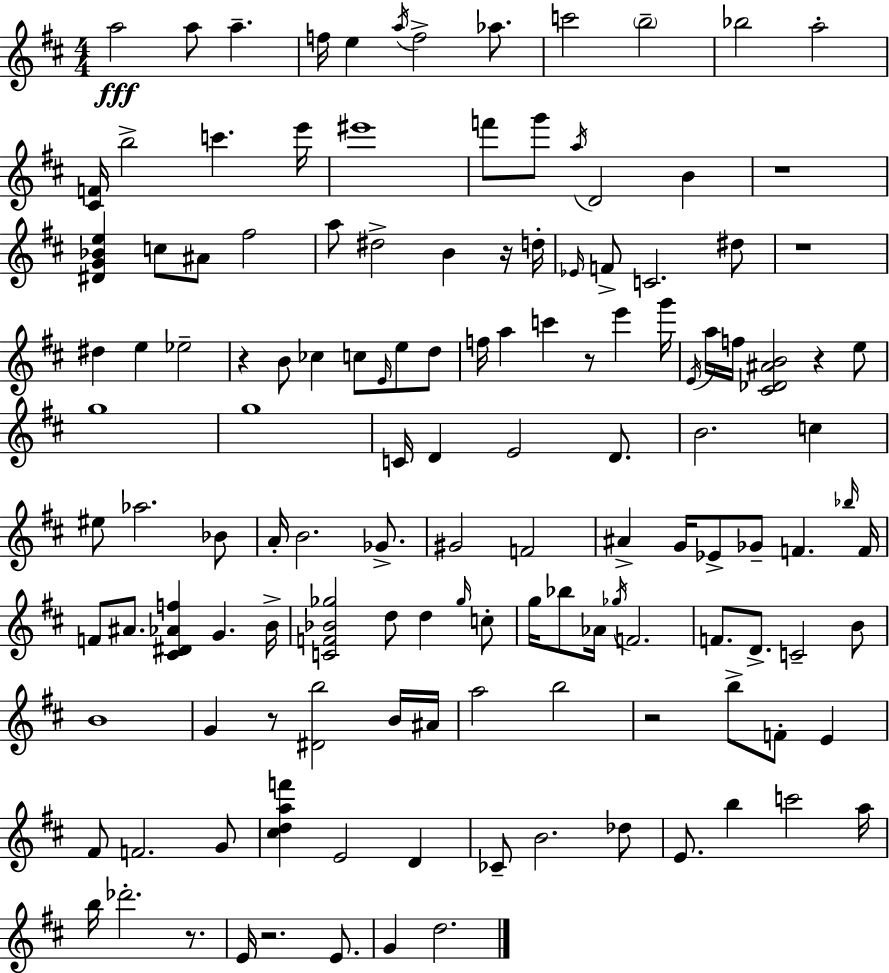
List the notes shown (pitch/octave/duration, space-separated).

A5/h A5/e A5/q. F5/s E5/q {A5/s} F5/h Ab5/e. C6/h B5/h Bb5/h A5/h [C#4,F4]/s B5/h C6/q. E6/s E#6/w F6/e G6/e {A5/s} D4/h B4/q R/w [D#4,G4,Bb4,E5]/q C5/e A#4/e F#5/h A5/e D#5/h B4/q R/s D5/s {Eb4/s} F4/e C4/h. D#5/e R/w D#5/q E5/q Eb5/h R/q B4/e Cb5/q C5/e {E4/s} E5/e D5/e F5/s A5/q C6/q R/e E6/q G6/s {E4/s} A5/s F5/s [C#4,Db4,A#4,B4]/h R/q E5/e G5/w G5/w C4/s D4/q E4/h D4/e. B4/h. C5/q E#5/e Ab5/h. Bb4/e A4/s B4/h. Gb4/e. G#4/h F4/h A#4/q G4/s Eb4/e Gb4/e F4/q. {Bb5/s} F4/s F4/e A#4/e. [C#4,D#4,Ab4,F5]/q G4/q. B4/s [C4,F4,Bb4,Gb5]/h D5/e D5/q {Gb5/s} C5/e G5/s Bb5/e Ab4/s {Gb5/s} F4/h. F4/e. D4/e. C4/h B4/e B4/w G4/q R/e [D#4,B5]/h B4/s A#4/s A5/h B5/h R/h B5/e F4/e E4/q F#4/e F4/h. G4/e [C#5,D5,A5,F6]/q E4/h D4/q Cb4/e B4/h. Db5/e E4/e. B5/q C6/h A5/s B5/s Db6/h. R/e. E4/s R/h. E4/e. G4/q D5/h.